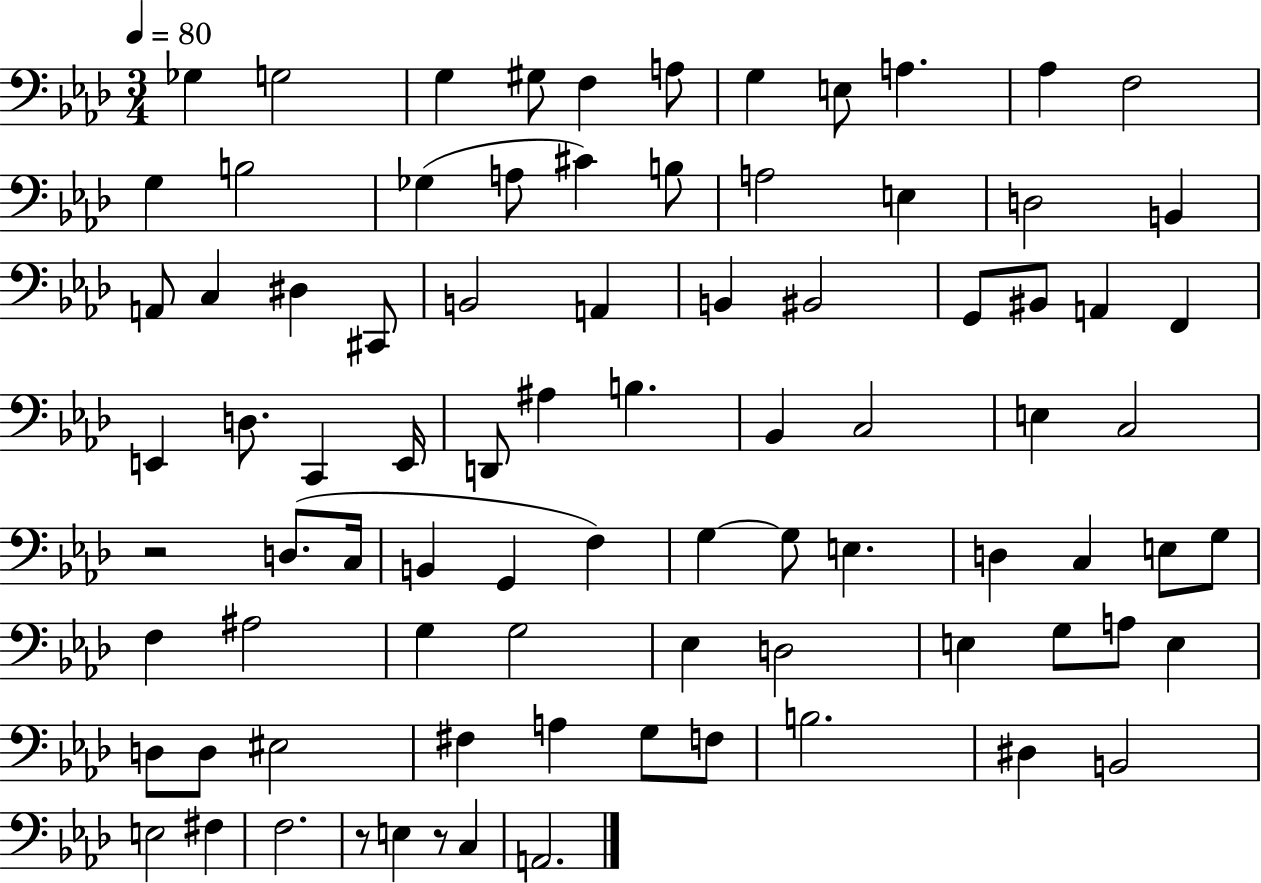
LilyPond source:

{
  \clef bass
  \numericTimeSignature
  \time 3/4
  \key aes \major
  \tempo 4 = 80
  ges4 g2 | g4 gis8 f4 a8 | g4 e8 a4. | aes4 f2 | \break g4 b2 | ges4( a8 cis'4) b8 | a2 e4 | d2 b,4 | \break a,8 c4 dis4 cis,8 | b,2 a,4 | b,4 bis,2 | g,8 bis,8 a,4 f,4 | \break e,4 d8. c,4 e,16 | d,8 ais4 b4. | bes,4 c2 | e4 c2 | \break r2 d8.( c16 | b,4 g,4 f4) | g4~ g8 e4. | d4 c4 e8 g8 | \break f4 ais2 | g4 g2 | ees4 d2 | e4 g8 a8 e4 | \break d8 d8 eis2 | fis4 a4 g8 f8 | b2. | dis4 b,2 | \break e2 fis4 | f2. | r8 e4 r8 c4 | a,2. | \break \bar "|."
}